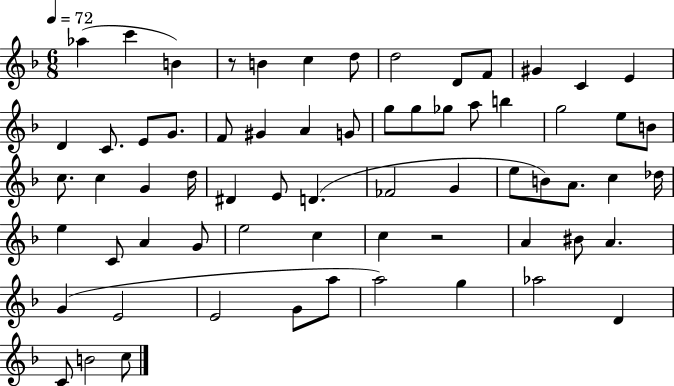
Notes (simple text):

Ab5/q C6/q B4/q R/e B4/q C5/q D5/e D5/h D4/e F4/e G#4/q C4/q E4/q D4/q C4/e. E4/e G4/e. F4/e G#4/q A4/q G4/e G5/e G5/e Gb5/e A5/e B5/q G5/h E5/e B4/e C5/e. C5/q G4/q D5/s D#4/q E4/e D4/q. Fb4/h G4/q E5/e B4/e A4/e. C5/q Db5/s E5/q C4/e A4/q G4/e E5/h C5/q C5/q R/h A4/q B#4/e A4/q. G4/q E4/h E4/h G4/e A5/e A5/h G5/q Ab5/h D4/q C4/e B4/h C5/e